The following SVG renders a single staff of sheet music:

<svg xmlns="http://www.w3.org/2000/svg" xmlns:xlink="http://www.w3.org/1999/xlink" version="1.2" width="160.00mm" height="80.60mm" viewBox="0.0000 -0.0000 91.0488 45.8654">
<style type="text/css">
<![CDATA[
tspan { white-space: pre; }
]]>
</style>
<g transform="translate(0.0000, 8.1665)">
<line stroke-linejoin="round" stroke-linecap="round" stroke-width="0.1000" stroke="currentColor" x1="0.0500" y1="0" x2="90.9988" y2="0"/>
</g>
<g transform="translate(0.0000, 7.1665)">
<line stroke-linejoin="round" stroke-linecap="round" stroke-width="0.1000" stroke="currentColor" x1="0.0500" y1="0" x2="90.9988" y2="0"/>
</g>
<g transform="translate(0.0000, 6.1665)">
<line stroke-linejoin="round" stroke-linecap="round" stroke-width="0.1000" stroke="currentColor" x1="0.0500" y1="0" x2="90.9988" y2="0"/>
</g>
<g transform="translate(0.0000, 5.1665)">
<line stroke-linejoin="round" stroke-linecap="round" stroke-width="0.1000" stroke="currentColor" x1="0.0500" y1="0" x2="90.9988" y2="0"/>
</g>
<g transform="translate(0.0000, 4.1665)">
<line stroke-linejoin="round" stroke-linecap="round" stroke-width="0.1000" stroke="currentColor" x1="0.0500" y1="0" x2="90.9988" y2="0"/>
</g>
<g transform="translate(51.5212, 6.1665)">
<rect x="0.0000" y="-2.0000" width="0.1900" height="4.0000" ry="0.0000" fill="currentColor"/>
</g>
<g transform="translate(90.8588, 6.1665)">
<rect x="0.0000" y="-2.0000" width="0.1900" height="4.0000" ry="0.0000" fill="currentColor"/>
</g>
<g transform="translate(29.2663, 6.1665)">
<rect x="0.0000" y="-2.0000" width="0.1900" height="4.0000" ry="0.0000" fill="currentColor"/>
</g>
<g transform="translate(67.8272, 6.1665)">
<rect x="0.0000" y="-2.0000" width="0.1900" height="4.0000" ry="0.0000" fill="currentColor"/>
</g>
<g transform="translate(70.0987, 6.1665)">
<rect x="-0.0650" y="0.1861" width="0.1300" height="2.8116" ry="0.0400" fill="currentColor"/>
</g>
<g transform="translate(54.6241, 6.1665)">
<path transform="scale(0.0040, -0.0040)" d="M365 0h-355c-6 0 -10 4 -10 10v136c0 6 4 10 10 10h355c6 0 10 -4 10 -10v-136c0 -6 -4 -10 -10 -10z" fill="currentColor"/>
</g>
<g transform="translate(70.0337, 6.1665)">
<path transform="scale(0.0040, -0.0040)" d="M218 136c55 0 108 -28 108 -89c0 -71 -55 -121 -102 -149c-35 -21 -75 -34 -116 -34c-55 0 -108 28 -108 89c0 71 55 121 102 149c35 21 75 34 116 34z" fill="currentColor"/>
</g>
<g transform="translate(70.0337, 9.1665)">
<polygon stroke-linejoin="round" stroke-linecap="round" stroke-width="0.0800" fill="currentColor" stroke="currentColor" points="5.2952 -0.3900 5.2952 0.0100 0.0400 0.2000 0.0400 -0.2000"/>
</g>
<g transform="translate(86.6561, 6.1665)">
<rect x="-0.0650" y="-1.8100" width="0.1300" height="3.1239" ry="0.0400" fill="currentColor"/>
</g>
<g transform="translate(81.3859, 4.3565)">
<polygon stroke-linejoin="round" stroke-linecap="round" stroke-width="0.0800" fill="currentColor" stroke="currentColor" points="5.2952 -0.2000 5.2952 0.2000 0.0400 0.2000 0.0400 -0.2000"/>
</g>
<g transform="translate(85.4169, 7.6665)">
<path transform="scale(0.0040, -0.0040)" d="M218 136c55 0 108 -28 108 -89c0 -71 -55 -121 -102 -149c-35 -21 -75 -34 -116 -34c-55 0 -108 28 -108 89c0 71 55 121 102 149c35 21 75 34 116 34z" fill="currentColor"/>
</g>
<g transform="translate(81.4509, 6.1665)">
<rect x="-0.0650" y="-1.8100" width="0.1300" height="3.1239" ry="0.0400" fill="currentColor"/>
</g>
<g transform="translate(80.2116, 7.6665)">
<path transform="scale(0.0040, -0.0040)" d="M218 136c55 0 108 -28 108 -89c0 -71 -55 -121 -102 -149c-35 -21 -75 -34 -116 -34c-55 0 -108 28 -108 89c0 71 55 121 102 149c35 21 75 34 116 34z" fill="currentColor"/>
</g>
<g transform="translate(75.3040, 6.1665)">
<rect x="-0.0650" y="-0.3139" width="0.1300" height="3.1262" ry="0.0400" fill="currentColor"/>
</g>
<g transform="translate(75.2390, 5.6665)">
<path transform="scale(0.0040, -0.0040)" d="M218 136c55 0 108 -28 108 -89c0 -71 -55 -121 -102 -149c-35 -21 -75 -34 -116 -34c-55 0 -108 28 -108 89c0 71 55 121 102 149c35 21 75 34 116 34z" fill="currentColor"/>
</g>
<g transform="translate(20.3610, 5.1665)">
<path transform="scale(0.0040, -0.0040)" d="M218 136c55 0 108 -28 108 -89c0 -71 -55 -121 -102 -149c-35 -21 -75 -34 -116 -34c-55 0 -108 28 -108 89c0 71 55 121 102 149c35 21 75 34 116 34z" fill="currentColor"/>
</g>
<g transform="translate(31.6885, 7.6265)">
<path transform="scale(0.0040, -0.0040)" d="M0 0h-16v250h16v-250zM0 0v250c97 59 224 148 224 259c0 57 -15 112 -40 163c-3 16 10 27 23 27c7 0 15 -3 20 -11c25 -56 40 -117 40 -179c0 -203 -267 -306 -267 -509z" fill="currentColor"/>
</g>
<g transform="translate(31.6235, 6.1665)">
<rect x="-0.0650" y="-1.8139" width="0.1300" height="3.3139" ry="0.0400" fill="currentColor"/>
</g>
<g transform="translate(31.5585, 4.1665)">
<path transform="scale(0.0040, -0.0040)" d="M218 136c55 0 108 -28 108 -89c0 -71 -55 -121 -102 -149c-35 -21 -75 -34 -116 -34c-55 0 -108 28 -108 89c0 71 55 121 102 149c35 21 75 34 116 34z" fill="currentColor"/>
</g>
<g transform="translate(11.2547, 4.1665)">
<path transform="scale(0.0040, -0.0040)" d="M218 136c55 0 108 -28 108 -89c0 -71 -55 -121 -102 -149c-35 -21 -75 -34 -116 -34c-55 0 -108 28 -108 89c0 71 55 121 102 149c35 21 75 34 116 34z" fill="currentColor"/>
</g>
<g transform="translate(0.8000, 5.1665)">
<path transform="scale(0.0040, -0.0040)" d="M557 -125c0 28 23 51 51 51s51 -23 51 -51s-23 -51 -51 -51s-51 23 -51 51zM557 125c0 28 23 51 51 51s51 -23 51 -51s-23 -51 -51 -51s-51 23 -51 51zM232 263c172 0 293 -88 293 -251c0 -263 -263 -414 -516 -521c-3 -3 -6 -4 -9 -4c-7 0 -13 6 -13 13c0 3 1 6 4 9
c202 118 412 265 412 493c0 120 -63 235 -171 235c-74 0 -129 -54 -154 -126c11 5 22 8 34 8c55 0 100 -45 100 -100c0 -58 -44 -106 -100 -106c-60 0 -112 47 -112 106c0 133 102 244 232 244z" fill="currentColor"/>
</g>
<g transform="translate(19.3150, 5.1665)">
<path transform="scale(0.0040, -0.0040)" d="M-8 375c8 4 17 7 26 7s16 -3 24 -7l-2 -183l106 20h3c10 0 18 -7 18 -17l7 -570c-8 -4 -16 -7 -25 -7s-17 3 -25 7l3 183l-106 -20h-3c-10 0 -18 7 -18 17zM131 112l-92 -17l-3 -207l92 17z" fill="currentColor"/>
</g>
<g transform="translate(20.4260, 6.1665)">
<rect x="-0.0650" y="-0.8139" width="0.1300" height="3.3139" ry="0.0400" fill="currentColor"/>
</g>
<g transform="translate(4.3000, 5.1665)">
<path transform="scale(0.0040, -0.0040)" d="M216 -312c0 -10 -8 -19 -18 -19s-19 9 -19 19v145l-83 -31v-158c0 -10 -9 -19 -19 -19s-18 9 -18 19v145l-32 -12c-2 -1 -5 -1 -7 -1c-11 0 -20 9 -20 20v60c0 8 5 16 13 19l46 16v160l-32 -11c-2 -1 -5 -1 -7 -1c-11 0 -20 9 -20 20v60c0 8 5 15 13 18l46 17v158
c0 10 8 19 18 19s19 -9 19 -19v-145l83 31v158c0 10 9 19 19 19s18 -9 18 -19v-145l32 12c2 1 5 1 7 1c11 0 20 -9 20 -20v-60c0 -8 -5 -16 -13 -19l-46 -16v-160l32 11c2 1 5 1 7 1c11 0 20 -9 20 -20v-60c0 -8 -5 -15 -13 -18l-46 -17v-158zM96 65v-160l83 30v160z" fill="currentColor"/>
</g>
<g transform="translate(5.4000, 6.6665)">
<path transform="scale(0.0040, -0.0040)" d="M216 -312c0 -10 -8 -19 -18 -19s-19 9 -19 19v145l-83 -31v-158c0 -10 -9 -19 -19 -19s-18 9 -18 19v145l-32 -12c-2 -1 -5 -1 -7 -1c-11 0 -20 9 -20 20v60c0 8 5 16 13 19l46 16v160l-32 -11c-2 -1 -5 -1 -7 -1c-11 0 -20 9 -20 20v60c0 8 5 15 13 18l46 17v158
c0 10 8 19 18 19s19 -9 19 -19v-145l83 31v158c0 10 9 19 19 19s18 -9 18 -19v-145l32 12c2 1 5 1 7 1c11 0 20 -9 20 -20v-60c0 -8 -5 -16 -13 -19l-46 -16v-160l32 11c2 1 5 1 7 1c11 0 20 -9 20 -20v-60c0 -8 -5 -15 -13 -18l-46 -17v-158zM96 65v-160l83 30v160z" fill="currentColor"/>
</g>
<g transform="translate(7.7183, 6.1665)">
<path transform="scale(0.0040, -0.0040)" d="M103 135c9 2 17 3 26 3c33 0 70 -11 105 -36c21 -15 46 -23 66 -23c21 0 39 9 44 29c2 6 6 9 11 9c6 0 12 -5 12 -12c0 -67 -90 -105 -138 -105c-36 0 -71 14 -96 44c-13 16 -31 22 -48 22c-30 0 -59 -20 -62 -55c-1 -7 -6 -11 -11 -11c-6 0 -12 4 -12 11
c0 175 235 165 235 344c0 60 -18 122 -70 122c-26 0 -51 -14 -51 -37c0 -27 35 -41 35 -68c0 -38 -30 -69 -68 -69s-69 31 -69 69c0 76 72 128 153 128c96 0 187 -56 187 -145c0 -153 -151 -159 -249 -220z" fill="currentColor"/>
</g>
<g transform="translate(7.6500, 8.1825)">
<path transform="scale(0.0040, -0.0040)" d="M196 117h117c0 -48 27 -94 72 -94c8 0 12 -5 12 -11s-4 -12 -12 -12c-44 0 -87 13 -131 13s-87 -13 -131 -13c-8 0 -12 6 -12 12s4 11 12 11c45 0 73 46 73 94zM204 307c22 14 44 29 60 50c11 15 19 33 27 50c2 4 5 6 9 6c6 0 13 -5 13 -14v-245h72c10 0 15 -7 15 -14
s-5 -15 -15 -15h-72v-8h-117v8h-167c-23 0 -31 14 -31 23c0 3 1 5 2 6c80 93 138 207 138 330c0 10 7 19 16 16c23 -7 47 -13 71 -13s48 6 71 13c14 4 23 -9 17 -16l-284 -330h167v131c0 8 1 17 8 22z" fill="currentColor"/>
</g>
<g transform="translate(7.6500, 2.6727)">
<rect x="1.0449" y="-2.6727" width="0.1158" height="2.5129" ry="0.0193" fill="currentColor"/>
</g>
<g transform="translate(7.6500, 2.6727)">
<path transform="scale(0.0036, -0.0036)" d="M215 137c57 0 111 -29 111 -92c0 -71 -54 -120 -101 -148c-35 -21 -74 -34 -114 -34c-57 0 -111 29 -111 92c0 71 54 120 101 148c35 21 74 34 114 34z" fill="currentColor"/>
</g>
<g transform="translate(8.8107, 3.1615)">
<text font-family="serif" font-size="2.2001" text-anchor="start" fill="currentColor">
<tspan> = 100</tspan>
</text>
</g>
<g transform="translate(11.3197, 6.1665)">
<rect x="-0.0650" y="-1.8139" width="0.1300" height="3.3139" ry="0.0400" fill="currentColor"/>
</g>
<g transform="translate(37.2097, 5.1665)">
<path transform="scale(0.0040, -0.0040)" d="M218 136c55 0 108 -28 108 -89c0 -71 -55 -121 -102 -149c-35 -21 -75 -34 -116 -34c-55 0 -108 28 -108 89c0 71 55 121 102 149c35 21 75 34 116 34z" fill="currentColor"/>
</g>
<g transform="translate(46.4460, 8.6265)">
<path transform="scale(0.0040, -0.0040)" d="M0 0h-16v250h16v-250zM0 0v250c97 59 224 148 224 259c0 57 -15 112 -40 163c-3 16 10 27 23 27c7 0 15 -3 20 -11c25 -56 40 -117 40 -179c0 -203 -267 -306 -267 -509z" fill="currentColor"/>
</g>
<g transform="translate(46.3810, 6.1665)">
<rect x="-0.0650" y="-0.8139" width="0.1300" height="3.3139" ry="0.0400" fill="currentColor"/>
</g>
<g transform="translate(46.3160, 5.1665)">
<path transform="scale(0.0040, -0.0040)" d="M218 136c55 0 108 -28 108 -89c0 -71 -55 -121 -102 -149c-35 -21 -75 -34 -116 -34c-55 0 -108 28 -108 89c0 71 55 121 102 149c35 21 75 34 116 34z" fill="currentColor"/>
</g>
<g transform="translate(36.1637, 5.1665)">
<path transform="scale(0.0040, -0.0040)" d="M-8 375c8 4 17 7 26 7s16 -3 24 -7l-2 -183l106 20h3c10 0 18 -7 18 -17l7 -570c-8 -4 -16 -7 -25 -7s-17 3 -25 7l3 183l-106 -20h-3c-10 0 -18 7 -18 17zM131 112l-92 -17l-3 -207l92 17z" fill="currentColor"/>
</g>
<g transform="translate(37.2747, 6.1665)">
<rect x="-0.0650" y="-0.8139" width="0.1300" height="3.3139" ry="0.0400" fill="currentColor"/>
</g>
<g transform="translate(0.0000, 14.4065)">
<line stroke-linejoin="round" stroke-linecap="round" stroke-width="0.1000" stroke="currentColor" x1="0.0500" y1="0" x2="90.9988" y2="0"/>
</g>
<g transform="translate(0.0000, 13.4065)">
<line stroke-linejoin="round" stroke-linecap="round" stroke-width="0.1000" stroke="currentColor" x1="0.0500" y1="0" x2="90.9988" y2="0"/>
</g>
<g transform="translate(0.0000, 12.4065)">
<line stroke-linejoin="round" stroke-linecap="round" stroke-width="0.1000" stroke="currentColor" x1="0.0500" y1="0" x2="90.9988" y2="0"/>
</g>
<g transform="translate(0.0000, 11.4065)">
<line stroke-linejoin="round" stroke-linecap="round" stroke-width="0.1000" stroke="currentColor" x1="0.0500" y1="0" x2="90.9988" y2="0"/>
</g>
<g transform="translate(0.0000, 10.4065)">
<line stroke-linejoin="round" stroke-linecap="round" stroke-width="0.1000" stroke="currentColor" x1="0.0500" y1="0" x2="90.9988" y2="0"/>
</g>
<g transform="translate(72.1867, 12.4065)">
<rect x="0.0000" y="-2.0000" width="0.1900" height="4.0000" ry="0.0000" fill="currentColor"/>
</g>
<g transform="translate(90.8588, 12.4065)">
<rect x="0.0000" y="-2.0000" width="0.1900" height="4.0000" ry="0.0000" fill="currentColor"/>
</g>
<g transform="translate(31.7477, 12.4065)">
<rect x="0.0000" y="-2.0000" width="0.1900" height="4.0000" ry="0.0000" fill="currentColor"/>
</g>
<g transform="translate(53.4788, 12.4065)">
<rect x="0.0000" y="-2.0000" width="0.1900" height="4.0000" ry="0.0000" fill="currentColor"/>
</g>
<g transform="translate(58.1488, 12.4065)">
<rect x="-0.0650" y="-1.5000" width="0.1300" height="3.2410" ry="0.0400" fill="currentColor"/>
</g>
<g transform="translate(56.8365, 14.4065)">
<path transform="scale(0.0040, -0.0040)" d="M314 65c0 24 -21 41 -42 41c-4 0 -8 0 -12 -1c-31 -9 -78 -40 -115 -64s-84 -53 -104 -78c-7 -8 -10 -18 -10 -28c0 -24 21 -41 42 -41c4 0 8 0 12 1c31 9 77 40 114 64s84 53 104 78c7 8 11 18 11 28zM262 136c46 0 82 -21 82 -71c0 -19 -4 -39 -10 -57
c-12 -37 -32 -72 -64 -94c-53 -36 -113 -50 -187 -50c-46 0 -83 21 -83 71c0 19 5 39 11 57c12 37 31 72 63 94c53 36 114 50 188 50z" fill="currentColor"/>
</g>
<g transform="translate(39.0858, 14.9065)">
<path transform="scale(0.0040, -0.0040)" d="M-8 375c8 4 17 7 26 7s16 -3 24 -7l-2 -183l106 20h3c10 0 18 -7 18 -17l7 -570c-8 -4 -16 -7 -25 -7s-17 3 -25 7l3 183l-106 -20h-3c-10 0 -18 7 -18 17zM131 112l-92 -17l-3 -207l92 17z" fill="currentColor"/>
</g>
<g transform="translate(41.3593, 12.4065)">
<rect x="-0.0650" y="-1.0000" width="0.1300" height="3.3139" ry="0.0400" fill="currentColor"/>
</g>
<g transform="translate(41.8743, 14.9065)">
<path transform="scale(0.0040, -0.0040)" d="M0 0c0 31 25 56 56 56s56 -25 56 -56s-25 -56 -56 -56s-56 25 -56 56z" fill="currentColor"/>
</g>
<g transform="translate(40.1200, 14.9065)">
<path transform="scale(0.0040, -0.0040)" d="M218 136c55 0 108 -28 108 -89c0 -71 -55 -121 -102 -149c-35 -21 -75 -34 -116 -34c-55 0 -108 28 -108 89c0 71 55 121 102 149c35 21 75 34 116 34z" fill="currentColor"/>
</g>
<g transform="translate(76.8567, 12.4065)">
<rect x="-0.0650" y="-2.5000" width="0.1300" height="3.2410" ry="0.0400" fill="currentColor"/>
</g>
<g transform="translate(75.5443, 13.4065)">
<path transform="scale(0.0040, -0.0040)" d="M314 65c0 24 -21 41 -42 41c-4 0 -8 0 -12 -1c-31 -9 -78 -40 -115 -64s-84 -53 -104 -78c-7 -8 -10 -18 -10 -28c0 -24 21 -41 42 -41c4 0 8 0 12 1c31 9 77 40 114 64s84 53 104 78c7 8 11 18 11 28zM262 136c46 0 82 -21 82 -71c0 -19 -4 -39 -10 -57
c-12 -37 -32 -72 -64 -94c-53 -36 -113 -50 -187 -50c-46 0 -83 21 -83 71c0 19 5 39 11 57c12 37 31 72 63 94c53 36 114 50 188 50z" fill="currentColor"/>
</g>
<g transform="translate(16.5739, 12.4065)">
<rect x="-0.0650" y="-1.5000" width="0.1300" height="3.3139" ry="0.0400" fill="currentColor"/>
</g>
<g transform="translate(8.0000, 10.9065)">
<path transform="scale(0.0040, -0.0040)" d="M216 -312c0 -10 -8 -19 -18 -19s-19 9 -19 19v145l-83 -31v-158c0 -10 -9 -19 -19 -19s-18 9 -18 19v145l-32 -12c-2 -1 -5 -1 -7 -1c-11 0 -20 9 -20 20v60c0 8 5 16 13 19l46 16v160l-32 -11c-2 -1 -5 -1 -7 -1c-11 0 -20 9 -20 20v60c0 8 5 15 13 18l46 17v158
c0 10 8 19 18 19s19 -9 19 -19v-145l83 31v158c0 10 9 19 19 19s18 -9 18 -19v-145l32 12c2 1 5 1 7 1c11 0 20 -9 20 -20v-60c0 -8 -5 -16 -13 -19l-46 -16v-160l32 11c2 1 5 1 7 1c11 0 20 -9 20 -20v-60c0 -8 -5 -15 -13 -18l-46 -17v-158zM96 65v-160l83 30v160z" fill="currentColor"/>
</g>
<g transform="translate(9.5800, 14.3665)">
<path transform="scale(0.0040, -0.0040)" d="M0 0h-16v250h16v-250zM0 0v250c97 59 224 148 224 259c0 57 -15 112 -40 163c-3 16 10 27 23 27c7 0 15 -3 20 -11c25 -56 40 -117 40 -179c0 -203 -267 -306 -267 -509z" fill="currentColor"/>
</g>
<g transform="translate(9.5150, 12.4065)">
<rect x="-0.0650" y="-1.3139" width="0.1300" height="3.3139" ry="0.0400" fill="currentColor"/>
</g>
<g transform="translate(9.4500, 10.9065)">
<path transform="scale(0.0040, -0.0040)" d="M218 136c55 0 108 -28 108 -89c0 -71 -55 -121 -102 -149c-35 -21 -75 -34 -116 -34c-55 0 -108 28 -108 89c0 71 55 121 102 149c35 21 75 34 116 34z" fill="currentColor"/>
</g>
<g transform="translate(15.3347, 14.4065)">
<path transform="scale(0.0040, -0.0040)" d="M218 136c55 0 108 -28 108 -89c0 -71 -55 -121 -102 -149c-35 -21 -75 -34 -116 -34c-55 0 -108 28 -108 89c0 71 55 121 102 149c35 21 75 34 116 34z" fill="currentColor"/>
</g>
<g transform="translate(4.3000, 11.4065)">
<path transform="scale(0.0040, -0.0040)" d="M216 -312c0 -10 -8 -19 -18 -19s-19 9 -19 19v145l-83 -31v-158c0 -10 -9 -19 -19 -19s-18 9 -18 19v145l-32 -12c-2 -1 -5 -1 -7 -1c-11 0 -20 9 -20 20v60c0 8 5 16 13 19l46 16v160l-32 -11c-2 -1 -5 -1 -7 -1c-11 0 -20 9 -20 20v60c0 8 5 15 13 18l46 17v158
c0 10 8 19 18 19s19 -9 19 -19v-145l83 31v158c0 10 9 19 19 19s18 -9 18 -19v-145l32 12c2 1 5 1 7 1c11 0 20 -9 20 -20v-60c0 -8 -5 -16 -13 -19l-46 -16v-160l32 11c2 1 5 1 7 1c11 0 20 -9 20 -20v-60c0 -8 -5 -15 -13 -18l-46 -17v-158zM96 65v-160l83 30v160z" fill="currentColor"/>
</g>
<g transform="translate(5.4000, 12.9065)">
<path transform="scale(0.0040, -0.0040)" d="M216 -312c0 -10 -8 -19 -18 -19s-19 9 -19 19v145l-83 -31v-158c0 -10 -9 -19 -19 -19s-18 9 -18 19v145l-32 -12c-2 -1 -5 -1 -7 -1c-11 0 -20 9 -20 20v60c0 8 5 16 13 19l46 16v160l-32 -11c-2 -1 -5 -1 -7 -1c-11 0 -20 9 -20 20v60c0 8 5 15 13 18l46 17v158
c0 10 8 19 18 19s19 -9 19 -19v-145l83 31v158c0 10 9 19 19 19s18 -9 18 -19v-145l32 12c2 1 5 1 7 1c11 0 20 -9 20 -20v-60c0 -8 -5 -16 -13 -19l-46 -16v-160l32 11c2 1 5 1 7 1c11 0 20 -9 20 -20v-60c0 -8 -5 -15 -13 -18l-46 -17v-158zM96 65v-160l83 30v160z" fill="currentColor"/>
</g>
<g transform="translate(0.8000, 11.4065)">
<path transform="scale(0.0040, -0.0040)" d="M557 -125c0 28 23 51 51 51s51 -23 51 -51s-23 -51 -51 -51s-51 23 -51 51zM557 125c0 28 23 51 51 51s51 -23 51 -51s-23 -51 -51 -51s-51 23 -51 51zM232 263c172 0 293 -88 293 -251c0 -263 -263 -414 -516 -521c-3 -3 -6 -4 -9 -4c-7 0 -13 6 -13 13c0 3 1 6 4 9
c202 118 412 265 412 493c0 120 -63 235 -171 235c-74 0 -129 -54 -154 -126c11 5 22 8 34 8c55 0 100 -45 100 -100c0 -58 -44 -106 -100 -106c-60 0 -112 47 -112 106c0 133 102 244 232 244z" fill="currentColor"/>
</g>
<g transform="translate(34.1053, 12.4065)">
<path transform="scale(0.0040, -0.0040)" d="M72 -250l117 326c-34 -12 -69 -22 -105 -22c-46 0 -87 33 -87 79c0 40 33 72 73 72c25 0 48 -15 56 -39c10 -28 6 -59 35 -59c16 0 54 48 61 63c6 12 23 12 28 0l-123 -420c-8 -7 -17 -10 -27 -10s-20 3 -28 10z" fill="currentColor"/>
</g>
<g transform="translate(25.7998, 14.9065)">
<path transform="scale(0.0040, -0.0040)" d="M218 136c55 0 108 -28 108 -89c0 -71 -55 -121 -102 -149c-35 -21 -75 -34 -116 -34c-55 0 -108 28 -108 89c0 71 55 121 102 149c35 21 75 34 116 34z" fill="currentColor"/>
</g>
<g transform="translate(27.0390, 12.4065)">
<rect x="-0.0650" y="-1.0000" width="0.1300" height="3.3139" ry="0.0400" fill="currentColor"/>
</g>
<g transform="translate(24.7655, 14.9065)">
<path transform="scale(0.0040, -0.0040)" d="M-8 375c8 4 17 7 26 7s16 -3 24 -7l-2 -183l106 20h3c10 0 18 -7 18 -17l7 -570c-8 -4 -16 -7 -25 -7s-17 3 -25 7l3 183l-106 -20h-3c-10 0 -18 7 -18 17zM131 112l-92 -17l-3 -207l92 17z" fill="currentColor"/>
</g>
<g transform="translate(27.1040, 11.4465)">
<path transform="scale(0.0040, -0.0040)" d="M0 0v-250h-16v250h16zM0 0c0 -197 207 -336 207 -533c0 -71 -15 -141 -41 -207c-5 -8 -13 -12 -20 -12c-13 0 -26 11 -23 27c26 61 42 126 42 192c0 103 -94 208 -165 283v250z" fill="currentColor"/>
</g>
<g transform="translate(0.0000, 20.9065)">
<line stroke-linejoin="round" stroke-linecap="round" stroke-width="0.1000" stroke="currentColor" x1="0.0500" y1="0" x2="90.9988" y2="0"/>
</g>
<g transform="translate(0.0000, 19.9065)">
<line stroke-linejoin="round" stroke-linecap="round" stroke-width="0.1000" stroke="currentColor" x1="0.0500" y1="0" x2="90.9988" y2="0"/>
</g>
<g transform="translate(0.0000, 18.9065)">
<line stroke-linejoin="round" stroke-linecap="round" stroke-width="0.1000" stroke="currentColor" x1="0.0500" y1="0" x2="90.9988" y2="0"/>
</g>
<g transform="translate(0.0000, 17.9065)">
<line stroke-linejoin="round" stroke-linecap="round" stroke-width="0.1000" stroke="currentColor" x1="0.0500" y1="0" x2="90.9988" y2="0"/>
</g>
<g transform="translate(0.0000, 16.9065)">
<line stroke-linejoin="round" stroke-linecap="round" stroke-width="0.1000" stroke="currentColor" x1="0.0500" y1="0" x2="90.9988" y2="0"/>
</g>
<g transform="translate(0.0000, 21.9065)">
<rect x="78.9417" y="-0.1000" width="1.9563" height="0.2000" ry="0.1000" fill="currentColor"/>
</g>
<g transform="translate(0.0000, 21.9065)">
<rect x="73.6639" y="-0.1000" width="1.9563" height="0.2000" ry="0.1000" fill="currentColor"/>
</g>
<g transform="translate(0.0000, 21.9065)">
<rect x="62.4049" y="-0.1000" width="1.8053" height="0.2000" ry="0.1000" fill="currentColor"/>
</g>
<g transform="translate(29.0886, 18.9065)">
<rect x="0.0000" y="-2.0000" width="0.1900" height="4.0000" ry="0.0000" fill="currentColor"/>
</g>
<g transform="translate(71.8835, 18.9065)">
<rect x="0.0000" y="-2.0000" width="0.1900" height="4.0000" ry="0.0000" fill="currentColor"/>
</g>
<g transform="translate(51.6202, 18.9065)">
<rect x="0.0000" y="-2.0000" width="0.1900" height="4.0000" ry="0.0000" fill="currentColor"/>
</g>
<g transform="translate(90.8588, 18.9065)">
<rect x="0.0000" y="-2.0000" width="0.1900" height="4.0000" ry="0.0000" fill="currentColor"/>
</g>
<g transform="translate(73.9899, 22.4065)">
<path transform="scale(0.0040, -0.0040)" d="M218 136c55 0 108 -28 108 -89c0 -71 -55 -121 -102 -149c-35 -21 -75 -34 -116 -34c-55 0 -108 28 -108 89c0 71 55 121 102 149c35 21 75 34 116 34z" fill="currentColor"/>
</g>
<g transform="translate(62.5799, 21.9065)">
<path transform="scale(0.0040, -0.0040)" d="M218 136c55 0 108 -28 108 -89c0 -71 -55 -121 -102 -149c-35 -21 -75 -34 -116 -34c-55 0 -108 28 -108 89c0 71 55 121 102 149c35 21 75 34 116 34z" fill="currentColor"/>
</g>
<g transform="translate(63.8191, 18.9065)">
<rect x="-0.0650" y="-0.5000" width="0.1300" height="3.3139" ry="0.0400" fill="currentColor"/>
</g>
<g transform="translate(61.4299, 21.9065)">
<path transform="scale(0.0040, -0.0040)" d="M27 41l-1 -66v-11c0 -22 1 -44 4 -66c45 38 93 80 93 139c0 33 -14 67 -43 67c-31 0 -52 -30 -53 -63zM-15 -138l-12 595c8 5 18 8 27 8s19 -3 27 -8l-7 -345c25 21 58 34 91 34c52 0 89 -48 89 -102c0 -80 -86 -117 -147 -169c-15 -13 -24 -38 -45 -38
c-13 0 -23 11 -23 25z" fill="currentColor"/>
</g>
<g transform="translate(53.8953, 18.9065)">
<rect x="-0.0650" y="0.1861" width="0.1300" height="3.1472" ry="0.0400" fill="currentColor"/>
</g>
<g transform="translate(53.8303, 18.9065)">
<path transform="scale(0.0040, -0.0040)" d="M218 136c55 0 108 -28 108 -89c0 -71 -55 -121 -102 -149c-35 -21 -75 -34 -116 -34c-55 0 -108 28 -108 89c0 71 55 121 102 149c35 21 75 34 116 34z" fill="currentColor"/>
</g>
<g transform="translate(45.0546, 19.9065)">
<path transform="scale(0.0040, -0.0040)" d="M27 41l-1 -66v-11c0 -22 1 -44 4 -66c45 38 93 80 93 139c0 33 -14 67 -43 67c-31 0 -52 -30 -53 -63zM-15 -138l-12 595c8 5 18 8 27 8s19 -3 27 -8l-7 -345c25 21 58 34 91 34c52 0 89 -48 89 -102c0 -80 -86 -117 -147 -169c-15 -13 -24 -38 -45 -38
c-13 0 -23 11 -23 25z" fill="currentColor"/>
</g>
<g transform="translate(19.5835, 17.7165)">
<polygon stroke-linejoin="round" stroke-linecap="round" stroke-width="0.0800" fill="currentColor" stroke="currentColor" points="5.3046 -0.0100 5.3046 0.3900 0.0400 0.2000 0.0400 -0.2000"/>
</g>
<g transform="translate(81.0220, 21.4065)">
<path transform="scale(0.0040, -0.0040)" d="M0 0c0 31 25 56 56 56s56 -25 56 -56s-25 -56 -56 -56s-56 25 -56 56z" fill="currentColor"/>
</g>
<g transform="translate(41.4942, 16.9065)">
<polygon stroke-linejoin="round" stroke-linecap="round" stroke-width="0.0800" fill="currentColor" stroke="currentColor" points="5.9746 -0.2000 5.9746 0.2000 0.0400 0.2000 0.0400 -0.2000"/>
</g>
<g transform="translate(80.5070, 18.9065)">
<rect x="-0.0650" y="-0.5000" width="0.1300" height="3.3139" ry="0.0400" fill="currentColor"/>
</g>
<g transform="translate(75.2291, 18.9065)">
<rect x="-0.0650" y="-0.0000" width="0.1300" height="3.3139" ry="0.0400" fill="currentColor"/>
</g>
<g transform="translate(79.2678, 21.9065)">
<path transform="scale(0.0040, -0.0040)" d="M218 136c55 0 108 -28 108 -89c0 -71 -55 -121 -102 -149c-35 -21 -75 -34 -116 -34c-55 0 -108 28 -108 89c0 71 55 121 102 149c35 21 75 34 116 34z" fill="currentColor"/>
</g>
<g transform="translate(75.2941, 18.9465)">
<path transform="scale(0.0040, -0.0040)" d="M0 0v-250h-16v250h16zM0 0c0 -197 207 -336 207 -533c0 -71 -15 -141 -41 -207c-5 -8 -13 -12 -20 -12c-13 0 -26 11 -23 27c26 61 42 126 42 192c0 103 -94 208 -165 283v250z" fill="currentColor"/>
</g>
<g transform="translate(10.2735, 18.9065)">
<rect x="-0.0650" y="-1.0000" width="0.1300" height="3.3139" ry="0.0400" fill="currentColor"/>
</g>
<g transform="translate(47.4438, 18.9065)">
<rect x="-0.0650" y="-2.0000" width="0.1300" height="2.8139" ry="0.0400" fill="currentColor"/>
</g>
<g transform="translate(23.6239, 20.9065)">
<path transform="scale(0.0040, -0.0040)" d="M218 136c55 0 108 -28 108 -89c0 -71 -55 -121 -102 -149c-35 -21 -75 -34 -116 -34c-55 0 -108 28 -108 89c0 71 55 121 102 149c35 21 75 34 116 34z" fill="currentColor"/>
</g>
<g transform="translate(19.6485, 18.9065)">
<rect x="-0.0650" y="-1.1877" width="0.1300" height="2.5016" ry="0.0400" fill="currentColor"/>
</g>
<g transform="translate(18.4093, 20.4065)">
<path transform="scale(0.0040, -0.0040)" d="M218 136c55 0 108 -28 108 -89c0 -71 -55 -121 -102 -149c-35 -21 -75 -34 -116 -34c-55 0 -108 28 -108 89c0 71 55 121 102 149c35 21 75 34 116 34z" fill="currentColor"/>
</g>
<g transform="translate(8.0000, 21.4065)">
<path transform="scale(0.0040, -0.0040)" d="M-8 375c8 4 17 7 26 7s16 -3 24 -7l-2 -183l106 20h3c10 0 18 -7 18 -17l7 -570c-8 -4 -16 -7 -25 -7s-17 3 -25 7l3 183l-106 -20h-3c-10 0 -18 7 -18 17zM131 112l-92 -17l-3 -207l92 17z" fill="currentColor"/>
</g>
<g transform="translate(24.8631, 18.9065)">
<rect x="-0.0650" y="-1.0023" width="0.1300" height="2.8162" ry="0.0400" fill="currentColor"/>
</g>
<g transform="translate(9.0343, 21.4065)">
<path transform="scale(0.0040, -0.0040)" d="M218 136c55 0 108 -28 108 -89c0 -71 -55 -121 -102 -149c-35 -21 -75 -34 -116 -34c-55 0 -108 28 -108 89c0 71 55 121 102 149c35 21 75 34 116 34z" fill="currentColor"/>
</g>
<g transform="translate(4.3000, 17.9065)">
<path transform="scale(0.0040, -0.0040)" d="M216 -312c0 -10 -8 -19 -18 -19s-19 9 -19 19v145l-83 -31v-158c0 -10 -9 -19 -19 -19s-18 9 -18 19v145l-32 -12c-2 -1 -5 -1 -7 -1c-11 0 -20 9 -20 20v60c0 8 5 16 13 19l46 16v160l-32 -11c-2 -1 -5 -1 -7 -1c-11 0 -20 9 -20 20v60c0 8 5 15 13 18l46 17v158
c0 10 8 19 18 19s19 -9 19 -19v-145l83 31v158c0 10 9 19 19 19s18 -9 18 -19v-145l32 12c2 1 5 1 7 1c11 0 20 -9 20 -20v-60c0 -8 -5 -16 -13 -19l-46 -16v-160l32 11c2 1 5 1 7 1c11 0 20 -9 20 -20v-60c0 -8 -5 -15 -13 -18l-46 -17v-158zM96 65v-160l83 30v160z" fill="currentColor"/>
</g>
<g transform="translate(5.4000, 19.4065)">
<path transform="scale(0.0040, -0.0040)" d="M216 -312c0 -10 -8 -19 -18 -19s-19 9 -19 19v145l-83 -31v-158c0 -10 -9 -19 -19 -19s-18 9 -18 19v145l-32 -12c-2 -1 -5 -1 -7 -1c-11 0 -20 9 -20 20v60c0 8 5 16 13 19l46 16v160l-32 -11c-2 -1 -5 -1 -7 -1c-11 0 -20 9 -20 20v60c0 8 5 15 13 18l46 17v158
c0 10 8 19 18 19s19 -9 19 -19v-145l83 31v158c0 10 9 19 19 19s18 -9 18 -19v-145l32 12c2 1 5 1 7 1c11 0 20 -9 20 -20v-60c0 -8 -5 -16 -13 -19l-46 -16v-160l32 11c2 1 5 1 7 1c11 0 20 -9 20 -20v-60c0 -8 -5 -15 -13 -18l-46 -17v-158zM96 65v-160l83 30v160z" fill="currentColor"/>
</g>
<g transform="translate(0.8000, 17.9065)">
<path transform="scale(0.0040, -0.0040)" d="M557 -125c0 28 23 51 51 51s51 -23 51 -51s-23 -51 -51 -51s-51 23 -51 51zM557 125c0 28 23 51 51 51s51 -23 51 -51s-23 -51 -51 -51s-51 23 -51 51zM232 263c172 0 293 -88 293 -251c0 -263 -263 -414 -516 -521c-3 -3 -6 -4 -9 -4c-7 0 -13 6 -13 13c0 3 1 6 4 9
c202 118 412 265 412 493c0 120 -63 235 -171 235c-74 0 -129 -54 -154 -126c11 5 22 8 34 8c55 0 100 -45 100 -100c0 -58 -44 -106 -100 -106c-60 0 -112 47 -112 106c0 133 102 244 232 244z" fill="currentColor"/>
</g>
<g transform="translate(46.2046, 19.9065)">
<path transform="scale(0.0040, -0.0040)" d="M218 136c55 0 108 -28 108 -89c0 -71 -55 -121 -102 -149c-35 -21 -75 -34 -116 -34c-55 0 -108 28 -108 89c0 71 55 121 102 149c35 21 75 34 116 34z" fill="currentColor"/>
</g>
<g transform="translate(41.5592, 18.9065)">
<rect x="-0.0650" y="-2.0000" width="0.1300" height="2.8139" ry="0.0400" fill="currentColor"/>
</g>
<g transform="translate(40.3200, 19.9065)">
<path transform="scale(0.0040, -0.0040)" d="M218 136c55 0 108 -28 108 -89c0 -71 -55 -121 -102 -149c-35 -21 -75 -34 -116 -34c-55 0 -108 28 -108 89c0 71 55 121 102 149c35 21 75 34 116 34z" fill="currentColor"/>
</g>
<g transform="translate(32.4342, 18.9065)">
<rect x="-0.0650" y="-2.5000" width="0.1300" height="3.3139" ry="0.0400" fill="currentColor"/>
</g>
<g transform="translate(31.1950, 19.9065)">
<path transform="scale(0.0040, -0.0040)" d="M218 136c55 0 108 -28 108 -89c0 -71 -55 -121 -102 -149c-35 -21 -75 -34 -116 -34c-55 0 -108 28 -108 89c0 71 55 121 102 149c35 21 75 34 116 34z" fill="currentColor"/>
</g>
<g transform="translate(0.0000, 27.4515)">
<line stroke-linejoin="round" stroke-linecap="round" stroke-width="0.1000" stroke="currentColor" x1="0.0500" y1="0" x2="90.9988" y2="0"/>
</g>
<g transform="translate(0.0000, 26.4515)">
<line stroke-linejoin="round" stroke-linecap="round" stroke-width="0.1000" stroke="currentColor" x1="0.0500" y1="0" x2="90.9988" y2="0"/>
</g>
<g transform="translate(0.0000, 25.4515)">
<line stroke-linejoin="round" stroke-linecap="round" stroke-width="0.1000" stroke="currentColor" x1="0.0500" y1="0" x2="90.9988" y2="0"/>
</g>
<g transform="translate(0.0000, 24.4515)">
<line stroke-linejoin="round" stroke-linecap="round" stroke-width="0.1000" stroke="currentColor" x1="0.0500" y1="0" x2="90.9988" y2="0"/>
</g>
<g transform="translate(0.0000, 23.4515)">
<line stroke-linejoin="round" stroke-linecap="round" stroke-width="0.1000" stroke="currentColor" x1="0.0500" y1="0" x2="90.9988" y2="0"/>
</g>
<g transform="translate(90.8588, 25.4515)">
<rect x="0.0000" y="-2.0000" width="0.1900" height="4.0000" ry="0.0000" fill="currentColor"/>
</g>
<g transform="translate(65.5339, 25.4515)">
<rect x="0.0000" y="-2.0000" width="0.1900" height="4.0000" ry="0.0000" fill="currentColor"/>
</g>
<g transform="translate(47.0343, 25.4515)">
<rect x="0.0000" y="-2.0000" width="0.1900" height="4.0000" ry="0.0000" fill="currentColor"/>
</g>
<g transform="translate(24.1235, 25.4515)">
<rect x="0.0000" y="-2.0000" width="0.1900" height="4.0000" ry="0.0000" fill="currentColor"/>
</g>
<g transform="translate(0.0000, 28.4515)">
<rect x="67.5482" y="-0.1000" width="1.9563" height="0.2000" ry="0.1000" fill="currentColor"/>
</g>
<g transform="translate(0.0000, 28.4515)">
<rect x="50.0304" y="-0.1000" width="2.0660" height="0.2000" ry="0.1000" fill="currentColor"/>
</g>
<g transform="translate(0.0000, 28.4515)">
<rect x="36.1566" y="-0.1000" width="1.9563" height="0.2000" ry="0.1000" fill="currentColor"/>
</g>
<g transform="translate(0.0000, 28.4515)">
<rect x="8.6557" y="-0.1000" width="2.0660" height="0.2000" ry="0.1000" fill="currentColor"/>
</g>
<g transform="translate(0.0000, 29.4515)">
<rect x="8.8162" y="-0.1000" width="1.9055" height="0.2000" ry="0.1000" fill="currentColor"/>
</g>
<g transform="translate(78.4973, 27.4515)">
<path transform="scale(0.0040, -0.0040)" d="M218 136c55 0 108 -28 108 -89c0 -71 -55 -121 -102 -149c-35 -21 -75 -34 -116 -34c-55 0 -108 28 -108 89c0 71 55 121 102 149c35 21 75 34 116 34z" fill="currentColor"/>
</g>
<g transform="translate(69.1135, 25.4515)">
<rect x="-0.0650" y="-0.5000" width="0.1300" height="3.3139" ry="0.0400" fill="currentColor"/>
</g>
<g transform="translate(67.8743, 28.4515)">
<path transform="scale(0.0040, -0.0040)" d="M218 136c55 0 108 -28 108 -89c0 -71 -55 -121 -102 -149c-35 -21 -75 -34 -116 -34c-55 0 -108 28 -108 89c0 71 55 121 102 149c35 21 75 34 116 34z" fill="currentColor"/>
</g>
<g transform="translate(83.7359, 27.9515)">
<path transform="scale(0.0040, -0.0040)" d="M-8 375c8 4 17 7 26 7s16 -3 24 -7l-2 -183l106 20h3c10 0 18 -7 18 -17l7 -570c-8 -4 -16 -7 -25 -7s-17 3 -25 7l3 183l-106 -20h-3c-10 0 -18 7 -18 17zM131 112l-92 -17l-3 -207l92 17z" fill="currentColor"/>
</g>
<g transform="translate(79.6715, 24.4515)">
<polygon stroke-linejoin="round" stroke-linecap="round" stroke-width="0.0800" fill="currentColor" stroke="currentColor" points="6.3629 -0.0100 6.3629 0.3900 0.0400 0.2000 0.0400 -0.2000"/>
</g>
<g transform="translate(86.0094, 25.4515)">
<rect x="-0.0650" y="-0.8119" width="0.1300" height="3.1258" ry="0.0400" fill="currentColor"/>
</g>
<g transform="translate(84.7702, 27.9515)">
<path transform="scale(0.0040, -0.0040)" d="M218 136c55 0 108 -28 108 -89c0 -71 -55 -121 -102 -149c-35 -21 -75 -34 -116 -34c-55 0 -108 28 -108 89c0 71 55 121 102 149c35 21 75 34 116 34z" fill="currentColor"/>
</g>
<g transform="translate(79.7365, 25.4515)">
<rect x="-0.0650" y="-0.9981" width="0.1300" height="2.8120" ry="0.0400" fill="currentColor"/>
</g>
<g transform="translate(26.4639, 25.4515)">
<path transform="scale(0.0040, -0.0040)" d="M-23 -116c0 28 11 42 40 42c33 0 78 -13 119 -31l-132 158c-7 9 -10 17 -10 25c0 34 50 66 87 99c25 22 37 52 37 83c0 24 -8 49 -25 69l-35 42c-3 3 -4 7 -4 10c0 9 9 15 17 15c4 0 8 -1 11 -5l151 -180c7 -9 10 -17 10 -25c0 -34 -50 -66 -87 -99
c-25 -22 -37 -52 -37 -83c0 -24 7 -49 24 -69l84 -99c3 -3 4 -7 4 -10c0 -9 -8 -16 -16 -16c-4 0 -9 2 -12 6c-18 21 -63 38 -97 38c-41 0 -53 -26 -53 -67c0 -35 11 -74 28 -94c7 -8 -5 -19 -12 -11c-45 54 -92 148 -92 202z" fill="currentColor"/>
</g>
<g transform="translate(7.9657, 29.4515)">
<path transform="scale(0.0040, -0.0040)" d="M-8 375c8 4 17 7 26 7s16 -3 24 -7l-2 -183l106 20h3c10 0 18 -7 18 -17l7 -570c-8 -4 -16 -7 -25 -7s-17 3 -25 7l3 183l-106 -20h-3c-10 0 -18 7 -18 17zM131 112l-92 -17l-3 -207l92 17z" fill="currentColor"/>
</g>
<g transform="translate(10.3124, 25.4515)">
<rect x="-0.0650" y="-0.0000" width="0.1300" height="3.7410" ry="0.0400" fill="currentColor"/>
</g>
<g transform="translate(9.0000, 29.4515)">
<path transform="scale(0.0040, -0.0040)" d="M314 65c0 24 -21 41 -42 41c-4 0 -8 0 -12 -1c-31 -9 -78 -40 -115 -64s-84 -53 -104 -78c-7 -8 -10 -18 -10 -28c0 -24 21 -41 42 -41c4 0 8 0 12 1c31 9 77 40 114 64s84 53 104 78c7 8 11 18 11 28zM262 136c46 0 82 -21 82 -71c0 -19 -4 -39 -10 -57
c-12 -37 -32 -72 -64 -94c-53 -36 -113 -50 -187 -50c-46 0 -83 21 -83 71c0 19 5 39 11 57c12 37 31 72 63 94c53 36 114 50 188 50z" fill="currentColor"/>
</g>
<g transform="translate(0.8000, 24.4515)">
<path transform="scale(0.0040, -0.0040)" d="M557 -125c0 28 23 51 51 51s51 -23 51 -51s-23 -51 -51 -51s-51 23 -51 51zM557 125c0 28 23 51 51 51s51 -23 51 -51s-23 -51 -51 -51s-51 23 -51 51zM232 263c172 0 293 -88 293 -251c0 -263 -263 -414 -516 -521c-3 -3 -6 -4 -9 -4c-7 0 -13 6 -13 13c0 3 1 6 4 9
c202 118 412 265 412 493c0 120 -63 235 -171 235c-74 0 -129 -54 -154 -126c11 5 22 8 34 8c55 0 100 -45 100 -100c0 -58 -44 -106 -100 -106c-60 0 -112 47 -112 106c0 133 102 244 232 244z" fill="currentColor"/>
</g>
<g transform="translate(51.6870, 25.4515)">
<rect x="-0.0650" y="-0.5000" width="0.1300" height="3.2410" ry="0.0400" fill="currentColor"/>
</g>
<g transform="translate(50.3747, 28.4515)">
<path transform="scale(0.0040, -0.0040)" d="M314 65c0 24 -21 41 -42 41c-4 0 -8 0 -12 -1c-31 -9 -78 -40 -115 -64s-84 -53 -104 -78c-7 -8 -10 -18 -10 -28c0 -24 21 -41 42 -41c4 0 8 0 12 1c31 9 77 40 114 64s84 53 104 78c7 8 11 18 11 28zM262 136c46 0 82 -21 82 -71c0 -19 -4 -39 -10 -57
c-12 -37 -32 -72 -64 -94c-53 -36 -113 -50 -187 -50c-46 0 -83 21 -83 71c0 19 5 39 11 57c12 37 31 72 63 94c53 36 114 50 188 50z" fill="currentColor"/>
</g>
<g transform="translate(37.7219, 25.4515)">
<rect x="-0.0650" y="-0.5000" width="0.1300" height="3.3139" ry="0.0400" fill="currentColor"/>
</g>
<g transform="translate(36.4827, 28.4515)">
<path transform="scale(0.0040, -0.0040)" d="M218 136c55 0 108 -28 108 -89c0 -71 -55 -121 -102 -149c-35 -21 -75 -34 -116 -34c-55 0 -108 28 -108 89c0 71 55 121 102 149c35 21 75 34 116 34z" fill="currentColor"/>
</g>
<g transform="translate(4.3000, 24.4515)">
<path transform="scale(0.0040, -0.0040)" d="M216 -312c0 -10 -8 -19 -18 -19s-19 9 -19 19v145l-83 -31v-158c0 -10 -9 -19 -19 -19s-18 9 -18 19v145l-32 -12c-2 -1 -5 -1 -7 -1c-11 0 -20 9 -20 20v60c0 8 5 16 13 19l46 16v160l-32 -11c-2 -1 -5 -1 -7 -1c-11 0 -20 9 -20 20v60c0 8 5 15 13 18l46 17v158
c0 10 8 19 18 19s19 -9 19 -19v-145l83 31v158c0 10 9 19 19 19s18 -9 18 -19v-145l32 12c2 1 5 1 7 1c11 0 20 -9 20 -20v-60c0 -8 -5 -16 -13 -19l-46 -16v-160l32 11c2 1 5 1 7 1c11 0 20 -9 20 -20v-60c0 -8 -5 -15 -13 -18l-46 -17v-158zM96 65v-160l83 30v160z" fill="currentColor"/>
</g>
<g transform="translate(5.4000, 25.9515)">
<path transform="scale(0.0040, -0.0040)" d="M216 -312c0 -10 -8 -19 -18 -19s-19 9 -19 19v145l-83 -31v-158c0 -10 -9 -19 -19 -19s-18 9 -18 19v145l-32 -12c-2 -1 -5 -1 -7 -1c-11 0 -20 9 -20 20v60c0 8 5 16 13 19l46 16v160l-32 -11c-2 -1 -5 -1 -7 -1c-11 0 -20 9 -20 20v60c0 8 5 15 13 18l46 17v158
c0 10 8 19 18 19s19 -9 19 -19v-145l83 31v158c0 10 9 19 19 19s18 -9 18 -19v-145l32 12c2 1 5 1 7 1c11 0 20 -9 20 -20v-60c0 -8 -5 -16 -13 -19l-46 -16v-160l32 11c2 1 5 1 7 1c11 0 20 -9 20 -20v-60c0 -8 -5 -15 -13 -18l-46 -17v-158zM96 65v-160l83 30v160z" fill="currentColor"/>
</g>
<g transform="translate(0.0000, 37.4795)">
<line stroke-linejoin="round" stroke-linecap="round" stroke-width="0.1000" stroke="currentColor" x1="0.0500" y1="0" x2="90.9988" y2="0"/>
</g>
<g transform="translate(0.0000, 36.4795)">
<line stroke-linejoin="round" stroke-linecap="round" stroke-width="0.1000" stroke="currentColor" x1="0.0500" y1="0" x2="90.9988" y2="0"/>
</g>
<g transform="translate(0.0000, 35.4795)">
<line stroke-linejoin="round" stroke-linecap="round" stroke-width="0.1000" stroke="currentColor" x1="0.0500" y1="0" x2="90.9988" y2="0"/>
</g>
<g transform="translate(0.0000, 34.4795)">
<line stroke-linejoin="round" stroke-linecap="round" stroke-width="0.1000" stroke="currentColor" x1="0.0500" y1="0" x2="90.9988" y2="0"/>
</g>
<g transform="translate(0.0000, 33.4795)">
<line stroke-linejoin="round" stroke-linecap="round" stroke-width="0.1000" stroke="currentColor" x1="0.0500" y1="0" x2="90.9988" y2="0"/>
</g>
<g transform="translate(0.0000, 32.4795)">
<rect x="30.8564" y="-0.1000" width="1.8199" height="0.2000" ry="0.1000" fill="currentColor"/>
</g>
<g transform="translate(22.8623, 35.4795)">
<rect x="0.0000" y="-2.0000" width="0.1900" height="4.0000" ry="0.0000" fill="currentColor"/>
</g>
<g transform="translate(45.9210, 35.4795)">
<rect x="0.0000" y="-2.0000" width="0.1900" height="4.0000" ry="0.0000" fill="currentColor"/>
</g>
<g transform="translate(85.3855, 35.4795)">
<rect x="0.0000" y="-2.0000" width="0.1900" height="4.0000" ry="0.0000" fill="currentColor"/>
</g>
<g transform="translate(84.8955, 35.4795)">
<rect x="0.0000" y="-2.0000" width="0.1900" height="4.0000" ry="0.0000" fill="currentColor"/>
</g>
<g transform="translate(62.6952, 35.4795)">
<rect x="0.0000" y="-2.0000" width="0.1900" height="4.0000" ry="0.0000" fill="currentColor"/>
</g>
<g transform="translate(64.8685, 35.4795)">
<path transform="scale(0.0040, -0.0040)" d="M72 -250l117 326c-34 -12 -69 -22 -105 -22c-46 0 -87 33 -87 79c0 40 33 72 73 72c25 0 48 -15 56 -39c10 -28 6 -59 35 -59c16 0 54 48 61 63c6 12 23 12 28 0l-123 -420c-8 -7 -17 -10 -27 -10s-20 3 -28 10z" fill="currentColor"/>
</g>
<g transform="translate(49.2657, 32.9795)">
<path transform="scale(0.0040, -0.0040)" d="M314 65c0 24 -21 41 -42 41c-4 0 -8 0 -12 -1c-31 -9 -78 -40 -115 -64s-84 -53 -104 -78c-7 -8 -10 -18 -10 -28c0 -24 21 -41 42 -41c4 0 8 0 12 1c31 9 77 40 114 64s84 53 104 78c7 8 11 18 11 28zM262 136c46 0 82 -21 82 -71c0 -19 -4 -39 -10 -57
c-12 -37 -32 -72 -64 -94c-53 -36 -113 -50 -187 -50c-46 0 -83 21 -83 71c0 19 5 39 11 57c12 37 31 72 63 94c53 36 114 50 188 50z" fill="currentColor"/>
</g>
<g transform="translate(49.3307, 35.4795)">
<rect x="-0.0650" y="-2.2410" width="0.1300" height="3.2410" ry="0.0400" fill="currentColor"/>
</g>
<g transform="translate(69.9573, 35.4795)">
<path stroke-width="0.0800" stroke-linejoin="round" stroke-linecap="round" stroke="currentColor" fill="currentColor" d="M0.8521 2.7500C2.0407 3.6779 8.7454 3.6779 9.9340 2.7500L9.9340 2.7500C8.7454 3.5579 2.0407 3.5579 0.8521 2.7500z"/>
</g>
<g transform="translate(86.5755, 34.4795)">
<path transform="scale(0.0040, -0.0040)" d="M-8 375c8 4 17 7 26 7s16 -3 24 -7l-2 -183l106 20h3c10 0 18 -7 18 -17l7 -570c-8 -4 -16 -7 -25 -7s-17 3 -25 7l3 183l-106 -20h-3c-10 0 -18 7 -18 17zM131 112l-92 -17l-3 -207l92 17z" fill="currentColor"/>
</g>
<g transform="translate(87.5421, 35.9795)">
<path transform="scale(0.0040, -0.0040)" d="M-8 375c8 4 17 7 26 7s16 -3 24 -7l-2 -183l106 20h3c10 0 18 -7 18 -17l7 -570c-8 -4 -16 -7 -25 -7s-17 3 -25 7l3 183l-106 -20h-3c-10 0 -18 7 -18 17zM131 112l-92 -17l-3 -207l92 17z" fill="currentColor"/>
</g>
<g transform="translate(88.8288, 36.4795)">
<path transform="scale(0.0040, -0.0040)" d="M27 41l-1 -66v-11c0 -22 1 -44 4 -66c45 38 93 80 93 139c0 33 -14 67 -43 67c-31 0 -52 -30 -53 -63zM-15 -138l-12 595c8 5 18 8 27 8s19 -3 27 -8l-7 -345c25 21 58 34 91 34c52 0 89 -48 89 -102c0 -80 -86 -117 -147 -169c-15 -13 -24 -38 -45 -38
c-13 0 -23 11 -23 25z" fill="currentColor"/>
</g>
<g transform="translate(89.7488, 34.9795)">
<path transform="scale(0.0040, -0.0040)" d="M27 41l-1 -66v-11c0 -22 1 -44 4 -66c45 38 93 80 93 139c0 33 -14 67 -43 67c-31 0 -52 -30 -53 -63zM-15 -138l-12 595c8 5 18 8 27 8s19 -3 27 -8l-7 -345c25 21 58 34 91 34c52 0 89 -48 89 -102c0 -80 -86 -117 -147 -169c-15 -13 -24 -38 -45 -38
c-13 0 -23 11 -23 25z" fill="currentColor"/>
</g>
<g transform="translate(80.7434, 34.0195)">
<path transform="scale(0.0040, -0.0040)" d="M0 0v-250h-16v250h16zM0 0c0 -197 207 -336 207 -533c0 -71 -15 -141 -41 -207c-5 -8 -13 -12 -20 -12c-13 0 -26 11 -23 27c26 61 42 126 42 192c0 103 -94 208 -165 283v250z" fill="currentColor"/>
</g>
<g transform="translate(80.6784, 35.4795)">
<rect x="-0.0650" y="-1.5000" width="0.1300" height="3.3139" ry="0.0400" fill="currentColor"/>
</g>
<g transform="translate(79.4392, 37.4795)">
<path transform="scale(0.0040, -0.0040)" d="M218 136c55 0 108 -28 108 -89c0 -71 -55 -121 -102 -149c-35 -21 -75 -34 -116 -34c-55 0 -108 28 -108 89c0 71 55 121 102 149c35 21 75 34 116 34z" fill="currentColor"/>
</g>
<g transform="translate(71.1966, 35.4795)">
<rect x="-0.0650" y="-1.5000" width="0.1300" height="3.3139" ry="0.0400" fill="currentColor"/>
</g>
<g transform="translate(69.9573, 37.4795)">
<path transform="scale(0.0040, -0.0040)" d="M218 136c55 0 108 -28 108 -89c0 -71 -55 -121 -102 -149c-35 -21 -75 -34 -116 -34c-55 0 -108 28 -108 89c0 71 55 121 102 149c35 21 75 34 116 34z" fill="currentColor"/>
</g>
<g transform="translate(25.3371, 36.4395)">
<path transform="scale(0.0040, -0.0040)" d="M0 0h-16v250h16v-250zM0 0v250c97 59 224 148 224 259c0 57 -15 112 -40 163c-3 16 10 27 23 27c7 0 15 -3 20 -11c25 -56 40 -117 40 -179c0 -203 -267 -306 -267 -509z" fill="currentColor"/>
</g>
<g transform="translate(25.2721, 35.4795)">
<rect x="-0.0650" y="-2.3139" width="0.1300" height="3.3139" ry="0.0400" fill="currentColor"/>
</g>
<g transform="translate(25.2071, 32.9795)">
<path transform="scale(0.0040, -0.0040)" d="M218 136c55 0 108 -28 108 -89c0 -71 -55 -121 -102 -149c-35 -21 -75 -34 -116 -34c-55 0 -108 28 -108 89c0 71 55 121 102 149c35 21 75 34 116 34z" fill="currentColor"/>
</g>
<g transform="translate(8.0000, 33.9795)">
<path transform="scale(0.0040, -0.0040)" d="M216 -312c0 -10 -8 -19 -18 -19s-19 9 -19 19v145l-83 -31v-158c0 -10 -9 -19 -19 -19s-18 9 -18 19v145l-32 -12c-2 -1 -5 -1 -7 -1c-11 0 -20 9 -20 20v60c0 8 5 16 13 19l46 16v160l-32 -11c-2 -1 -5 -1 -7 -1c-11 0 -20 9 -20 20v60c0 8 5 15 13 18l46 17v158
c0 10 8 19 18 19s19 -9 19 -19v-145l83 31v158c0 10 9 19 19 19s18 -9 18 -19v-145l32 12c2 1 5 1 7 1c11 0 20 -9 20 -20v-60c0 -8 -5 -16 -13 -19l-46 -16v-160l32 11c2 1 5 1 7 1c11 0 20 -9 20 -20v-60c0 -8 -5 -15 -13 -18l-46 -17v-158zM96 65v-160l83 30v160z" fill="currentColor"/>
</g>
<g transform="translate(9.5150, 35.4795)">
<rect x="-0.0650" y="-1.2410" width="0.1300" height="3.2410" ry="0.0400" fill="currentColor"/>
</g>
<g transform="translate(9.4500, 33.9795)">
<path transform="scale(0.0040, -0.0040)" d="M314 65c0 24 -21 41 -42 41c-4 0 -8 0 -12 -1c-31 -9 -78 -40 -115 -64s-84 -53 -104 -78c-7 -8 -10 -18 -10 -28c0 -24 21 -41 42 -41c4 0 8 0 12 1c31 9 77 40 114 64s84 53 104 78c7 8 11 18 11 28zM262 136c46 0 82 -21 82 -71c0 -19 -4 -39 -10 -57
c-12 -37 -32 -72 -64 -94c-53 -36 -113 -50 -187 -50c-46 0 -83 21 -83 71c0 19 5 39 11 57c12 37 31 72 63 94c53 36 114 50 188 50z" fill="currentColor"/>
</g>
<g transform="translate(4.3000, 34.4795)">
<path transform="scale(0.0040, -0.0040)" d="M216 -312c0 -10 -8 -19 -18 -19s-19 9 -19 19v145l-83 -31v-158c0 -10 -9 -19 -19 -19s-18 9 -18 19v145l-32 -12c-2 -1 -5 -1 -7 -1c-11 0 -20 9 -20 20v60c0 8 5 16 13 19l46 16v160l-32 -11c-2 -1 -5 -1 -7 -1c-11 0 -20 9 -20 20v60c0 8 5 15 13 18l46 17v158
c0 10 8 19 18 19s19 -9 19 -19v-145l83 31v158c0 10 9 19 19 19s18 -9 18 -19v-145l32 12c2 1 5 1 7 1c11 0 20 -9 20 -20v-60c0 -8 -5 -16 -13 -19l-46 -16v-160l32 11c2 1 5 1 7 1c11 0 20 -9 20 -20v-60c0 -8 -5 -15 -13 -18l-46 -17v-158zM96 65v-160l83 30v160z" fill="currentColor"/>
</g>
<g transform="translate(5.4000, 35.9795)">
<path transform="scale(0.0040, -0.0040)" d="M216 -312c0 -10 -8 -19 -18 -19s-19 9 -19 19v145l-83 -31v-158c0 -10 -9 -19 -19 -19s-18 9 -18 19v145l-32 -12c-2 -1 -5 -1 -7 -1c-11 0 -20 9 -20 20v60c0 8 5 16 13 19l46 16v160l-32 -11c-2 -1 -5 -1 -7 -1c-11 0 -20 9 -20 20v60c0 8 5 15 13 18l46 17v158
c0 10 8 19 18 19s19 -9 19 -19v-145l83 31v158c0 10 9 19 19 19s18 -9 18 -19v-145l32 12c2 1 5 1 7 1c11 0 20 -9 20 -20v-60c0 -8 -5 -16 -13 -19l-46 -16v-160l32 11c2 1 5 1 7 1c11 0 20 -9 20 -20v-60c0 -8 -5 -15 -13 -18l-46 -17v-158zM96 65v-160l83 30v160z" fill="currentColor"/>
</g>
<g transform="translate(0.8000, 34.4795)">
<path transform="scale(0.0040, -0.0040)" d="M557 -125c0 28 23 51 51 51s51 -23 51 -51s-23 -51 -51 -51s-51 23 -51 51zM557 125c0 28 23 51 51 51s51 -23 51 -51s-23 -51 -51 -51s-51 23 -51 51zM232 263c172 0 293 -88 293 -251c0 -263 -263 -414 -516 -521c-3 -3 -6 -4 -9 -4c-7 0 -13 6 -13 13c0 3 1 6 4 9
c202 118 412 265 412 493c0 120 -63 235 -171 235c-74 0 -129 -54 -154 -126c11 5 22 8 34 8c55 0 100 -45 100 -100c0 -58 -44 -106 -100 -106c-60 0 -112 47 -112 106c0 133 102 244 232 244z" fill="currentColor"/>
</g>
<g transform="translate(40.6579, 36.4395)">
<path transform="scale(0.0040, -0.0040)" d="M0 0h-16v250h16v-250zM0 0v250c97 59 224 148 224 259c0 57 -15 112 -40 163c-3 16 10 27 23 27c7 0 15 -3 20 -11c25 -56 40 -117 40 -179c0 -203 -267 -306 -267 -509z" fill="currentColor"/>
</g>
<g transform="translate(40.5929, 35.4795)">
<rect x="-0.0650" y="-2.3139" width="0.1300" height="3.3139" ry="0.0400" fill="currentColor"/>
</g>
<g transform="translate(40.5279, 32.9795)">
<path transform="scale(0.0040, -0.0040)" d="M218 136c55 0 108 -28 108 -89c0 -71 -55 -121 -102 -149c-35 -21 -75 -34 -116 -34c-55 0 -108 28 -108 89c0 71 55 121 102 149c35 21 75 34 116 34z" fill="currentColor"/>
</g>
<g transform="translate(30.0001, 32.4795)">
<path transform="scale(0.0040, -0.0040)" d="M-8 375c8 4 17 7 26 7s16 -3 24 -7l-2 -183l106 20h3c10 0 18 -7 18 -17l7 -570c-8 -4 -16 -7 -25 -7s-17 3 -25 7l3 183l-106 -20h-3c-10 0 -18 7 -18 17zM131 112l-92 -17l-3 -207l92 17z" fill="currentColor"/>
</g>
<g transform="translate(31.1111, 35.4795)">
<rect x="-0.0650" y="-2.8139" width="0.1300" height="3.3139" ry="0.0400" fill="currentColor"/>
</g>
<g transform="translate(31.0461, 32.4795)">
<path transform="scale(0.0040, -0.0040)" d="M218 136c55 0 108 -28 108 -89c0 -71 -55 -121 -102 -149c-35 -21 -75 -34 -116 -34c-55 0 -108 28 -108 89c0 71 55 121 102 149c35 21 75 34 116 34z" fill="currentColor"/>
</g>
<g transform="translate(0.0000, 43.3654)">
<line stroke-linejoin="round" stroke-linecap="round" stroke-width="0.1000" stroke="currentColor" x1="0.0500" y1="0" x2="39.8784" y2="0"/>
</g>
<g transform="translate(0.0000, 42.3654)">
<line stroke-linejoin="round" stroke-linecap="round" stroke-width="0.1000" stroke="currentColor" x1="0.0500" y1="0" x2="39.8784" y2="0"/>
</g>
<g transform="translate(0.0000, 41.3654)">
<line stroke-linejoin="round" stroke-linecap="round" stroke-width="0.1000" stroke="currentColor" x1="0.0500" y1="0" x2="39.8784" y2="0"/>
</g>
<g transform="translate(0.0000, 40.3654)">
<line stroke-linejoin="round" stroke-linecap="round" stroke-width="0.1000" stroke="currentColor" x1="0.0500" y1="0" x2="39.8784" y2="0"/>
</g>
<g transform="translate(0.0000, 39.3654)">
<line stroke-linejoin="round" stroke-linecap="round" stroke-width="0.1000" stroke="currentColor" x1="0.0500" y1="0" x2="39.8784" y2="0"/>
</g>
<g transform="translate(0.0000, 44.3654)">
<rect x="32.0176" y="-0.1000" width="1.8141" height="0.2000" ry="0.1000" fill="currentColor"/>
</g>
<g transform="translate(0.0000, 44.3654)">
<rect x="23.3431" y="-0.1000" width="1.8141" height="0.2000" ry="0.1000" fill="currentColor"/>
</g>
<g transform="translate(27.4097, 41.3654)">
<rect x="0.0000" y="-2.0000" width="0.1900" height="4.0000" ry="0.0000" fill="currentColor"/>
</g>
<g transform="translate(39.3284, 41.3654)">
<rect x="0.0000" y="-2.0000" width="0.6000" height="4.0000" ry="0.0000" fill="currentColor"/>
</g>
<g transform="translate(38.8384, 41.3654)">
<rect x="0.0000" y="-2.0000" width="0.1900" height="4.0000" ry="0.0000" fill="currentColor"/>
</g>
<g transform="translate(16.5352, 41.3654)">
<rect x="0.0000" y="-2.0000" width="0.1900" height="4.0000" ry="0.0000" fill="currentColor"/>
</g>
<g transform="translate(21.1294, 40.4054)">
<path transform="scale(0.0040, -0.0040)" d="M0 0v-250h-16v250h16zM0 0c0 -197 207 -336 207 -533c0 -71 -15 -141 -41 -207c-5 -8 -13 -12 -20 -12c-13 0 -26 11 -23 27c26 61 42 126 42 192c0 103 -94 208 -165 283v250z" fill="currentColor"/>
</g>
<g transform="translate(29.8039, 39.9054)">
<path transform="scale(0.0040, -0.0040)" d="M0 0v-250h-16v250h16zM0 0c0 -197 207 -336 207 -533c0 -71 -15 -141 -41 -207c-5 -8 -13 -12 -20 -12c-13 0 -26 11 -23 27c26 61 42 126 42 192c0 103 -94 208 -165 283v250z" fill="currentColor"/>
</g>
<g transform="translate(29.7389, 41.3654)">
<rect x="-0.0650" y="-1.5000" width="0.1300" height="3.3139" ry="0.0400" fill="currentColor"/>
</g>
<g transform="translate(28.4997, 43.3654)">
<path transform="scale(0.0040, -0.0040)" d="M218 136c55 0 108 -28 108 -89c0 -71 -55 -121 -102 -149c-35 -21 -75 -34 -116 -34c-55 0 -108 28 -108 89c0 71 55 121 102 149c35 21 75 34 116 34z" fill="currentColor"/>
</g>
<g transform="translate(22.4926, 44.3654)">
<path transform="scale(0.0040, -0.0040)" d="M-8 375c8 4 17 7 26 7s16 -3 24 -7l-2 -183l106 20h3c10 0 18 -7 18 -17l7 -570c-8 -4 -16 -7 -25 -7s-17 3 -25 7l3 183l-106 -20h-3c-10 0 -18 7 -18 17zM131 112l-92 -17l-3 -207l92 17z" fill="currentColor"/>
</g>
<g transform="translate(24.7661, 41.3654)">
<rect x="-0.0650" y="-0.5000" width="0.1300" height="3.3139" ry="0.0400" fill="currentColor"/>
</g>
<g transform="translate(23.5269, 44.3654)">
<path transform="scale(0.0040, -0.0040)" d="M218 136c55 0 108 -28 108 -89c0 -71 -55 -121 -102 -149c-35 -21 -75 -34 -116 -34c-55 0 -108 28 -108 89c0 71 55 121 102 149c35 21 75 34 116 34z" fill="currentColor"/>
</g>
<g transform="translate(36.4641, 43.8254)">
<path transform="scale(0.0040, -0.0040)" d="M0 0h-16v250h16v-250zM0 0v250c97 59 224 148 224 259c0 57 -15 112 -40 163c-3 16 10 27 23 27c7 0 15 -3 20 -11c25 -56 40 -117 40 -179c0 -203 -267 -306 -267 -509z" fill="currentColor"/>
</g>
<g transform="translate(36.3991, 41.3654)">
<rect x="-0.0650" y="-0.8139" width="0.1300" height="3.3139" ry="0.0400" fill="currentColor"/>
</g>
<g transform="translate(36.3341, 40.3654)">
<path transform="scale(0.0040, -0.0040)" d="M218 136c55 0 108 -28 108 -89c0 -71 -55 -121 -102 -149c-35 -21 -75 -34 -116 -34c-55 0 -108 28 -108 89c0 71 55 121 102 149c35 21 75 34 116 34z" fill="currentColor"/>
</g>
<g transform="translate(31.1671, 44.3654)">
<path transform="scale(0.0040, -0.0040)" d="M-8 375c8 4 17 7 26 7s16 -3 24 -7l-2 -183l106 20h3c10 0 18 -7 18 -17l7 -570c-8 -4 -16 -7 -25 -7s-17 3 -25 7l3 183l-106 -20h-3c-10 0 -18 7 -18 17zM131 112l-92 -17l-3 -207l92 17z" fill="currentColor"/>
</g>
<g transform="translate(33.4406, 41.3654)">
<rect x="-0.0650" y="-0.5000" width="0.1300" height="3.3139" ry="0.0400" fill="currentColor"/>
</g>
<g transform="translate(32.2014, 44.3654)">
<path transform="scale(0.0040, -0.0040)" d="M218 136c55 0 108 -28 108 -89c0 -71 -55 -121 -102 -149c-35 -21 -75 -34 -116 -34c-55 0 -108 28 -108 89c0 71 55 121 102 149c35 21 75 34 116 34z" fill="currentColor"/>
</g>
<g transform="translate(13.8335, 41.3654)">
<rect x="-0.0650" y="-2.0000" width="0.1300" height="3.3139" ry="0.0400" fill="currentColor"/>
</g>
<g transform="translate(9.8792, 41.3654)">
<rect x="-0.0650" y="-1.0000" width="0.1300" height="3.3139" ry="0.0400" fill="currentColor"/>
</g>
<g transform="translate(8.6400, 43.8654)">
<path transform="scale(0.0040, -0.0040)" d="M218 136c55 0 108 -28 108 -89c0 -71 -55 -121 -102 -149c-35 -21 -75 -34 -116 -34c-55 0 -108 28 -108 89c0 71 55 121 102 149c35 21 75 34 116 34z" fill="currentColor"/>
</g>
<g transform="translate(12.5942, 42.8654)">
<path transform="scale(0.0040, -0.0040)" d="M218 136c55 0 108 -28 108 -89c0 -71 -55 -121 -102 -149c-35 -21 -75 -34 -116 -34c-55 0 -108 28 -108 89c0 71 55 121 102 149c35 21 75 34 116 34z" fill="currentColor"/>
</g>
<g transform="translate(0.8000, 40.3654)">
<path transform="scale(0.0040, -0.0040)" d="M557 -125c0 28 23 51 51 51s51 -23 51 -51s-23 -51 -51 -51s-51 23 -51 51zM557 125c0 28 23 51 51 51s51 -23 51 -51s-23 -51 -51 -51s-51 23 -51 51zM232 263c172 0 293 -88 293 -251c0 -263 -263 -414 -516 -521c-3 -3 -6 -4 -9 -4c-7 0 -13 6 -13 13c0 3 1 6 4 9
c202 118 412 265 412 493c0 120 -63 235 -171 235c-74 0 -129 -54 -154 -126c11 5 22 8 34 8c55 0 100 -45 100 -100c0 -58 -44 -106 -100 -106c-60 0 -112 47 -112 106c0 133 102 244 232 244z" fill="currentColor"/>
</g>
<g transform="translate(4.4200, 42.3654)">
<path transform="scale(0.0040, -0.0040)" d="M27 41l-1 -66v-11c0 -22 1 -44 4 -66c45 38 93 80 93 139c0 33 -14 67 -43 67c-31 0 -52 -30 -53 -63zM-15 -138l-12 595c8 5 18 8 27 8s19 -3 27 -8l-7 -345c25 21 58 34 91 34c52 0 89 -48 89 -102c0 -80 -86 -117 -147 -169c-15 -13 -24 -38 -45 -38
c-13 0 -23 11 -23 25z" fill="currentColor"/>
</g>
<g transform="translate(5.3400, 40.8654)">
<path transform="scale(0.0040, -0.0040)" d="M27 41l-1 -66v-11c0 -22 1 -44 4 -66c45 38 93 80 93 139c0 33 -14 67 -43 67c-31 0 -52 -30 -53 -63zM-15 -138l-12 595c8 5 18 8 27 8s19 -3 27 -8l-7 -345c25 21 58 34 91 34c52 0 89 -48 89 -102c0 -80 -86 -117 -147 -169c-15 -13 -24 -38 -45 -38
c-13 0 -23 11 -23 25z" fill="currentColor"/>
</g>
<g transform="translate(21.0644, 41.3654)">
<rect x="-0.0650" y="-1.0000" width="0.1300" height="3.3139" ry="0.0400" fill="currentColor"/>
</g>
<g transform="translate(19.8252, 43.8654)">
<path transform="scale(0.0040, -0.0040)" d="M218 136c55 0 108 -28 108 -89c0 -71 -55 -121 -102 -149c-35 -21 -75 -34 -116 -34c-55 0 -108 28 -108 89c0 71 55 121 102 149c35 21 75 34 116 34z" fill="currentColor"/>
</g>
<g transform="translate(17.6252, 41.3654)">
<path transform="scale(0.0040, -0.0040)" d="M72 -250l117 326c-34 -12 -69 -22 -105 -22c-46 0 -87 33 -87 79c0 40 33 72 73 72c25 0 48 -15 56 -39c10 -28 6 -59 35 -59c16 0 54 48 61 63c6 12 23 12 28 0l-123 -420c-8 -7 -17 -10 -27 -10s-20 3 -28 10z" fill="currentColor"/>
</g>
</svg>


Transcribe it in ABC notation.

X:1
T:
M:2/4
L:1/8
Q:1/4=100
K:D clef=bass
A,2 =F,2 | A, =F,2 =F, | z4 | D, E, A,, A,, |
^G, =G,,2 =F,, | z =F,,3 | G,,4 | B,,4 |
=F,,2 A,, G,, | B,,2 B,, _B,, | D,2 _E,,2 | D,, E,,3 |
=C,,4 | z2 E,,2 | E,,4 | E,,2 G,, =F,, |
^G,4 | B, =C2 B, | B,4 | z G,,2- G,, ||
K:Bb clef=bass
F,,2 A,,2 | z F,, =E,,2 | G,, =E,,2 F, |]